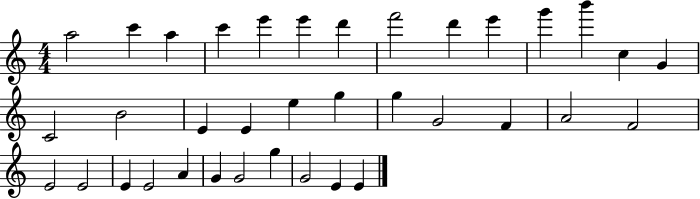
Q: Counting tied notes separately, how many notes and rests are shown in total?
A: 36